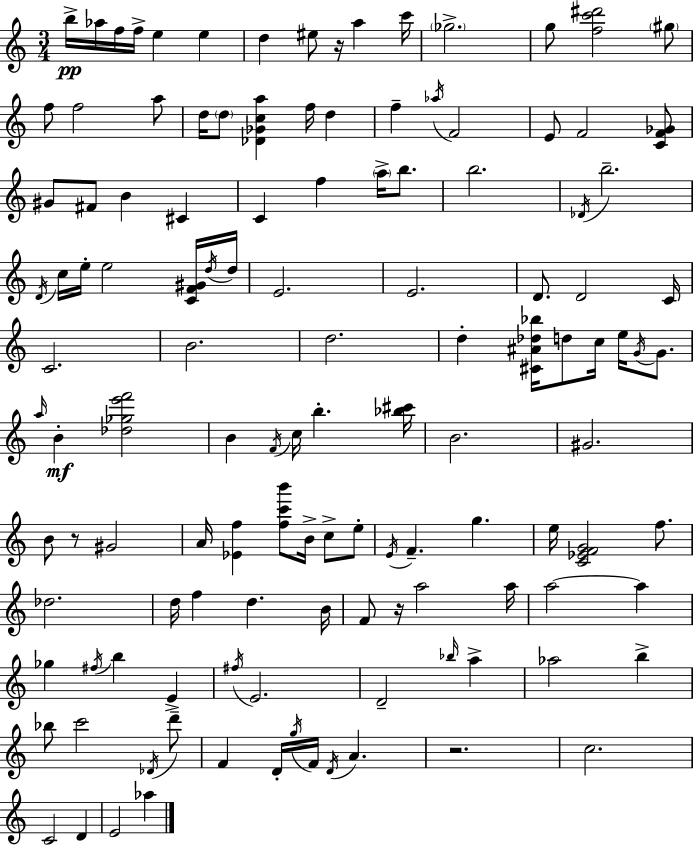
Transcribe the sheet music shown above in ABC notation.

X:1
T:
M:3/4
L:1/8
K:Am
!pp!!accent!b/2 _a/2 f/2 !accent!f/2 e2 e2 | d2 ^e z/2 a2 c'/2 | !accent!_g6 | g [fc'^d']4 ^g |
f f4 a | d/2 d [_D_Gca]2 f/2 =d2 | !tenuto!f2 {/_a/2} F4 | E F4 [CF_G] |
^G ^F B2 ^C2 | C2 f2 !accent!a/2 b3/2 | b6 | {/_D/2} !tenuto!b6 |
{/D/2} c/2 .e/2 e4 [CF^G]/2 {/d/2} d/2 | E6 | E6 | D3/2 D4 C/2 |
C6 | B6 | d6 | .d2 [^C^A_d_b]/2 =d =c/2 e/2 {/G/2} G3/2 |
{a/2} !mf!.B2 [_d_ge'f']4 | B2 {/F/2} c/2 .b3 [_b^c']/2 | B6 | ^G6 |
B z ^G4 | A/2 [_Ef]2 [fc'b'] !accent!B/2 !accent!c .=e | {/E/2} !tenuto!F3 g3 | e/2 [C_EFG]4 f3/2 |
_d6 | d/2 f2 d3 B/2 | F z/2 a4 a/2 | a4- a2 |
_g2 {/^f/2} b2 !accent!E2 | {/^f/2} E6 | !tenuto!D4 {_b/2} !accent!a2 | _a4 !accent!b2 |
_b c'4 {/_D/2} !tenuto!=d' | F2 .D/2 {/g/2} F/2 {/D/2} A3 | z6 | c6 |
C4 D2 | E4 _a2 |]